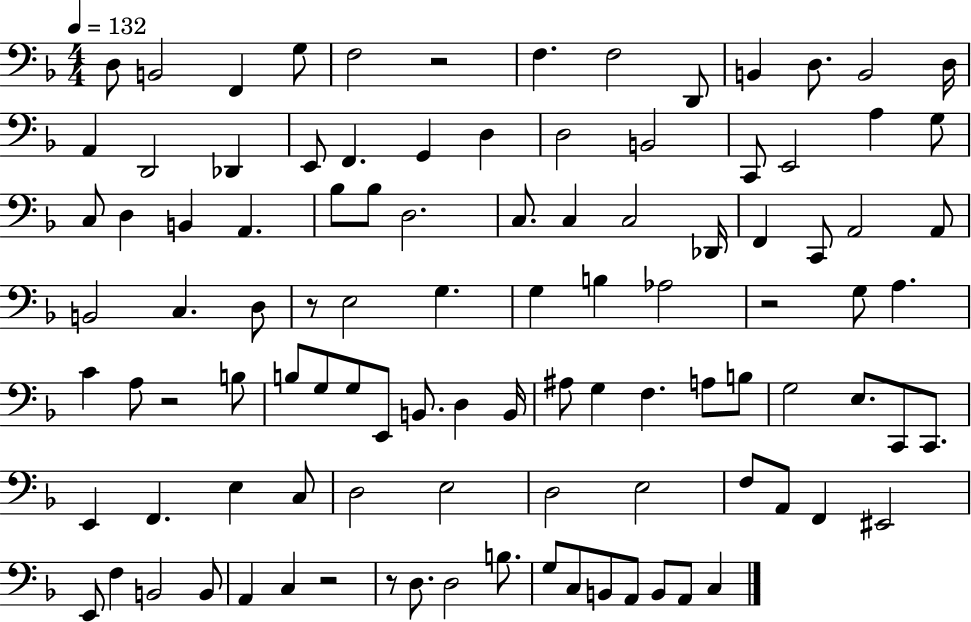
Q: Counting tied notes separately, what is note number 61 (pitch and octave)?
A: A#3